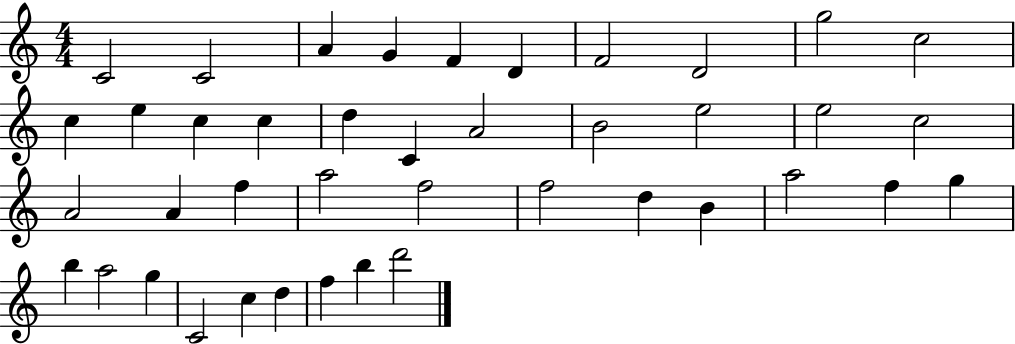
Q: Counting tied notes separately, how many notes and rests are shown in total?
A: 41